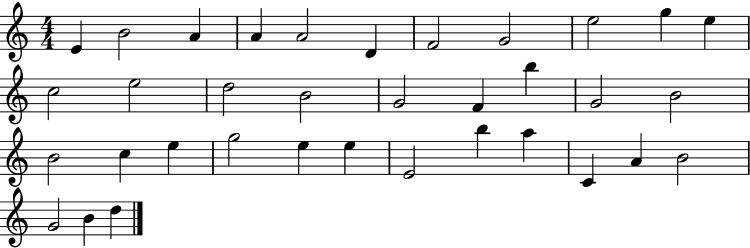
{
  \clef treble
  \numericTimeSignature
  \time 4/4
  \key c \major
  e'4 b'2 a'4 | a'4 a'2 d'4 | f'2 g'2 | e''2 g''4 e''4 | \break c''2 e''2 | d''2 b'2 | g'2 f'4 b''4 | g'2 b'2 | \break b'2 c''4 e''4 | g''2 e''4 e''4 | e'2 b''4 a''4 | c'4 a'4 b'2 | \break g'2 b'4 d''4 | \bar "|."
}